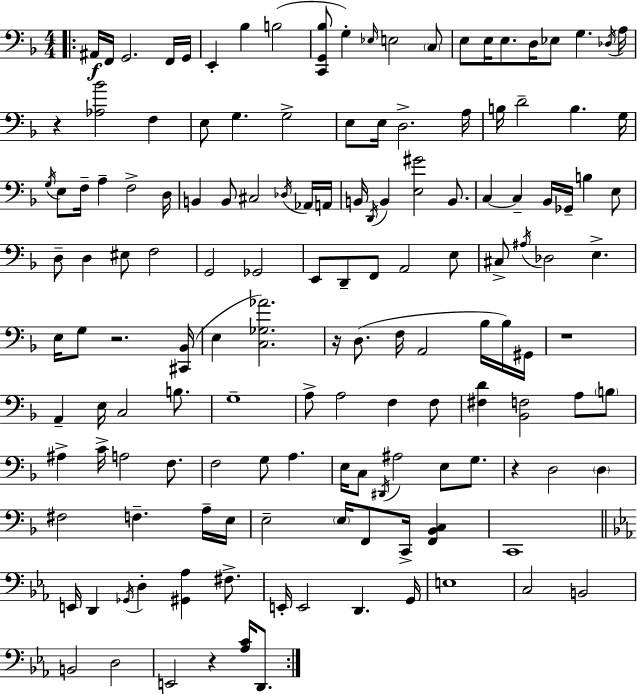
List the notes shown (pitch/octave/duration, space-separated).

A#2/s F2/s G2/h. F2/s G2/s E2/q Bb3/q B3/h [C2,G2,Bb3]/e G3/q {Eb3/s} E3/h C3/e E3/e E3/s E3/e. D3/s Eb3/e G3/q. {Db3/s} A3/s R/q [Ab3,Bb4]/h F3/q E3/e G3/q. G3/h E3/e E3/s D3/h. A3/s B3/s D4/h B3/q. G3/s {G3/s} E3/e F3/s A3/q F3/h D3/s B2/q B2/e C#3/h {Db3/s} Ab2/s A2/s B2/s {D2/s} B2/q [E3,G#4]/h B2/e. C3/q C3/q Bb2/s Gb2/s B3/q E3/e D3/e D3/q E#3/e F3/h G2/h Gb2/h E2/e D2/e F2/e A2/h E3/e C#3/e {A#3/s} Db3/h E3/q. E3/s G3/e R/h. [C#2,Bb2]/s E3/q [C3,Gb3,Ab4]/h. R/s D3/e. F3/s A2/h Bb3/s Bb3/s G#2/s R/w A2/q E3/s C3/h B3/e. G3/w A3/e A3/h F3/q F3/e [F#3,D4]/q [Bb2,F3]/h A3/e B3/e A#3/q C4/s A3/h F3/e. F3/h G3/e A3/q. E3/s C3/e {D#2/s} A#3/h E3/e G3/e. R/q D3/h D3/q F#3/h F3/q. A3/s E3/s E3/h E3/s F2/e C2/s [F2,Bb2,C3]/q C2/w E2/s D2/q {Gb2/s} D3/q [G#2,Ab3]/q F#3/e. E2/s E2/h D2/q. G2/s E3/w C3/h B2/h B2/h D3/h E2/h R/q [Ab3,C4]/s D2/e.